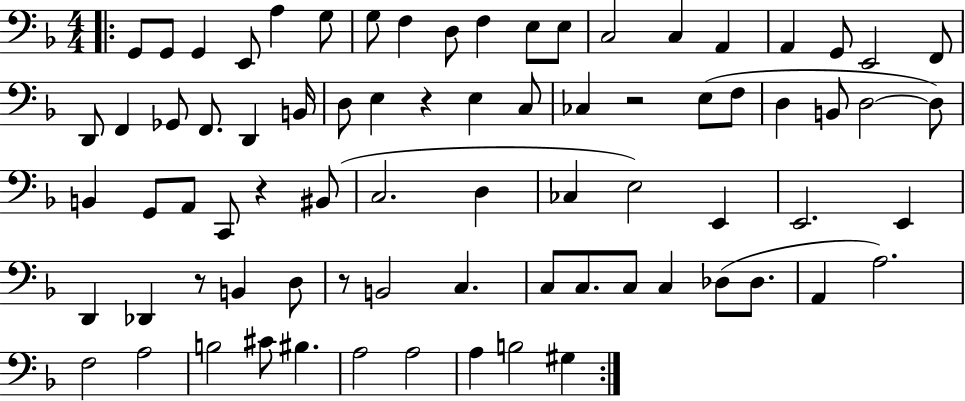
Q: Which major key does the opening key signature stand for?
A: F major